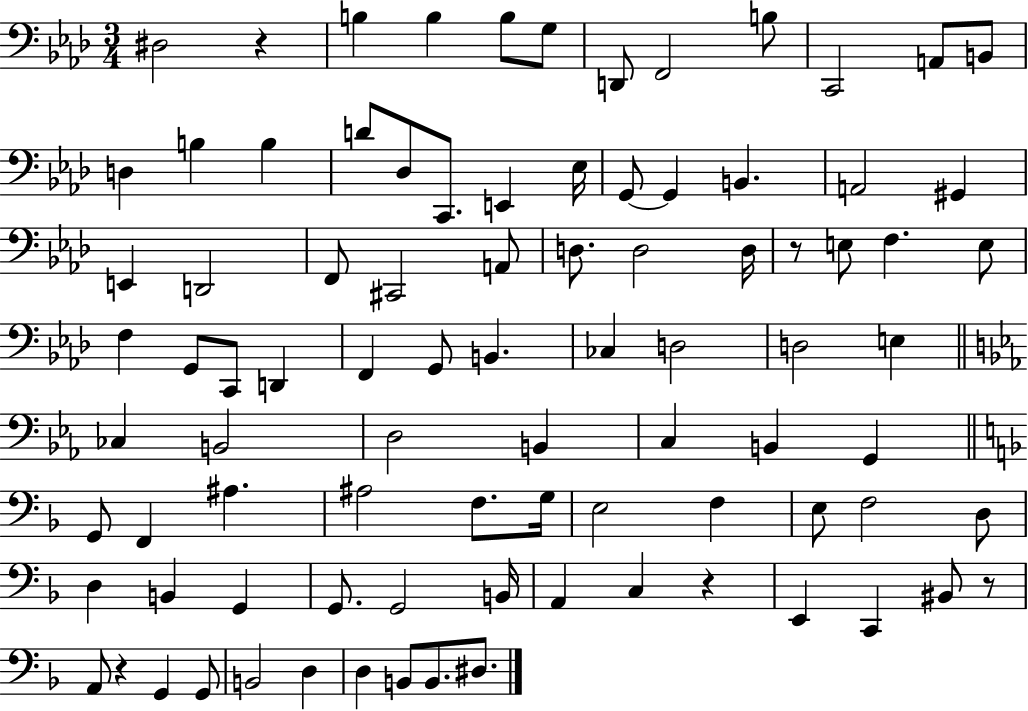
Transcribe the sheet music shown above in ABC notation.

X:1
T:
M:3/4
L:1/8
K:Ab clef=bass
^D,4 z2 | =B,2 =B,2 =B, G, | =D,, F,,4 =B, | C,,4 =A,, =B,, |
=D,2 =B,2 =B,2 | =D _D, C,,3/2 =E,,2 _E,/2 | G,,- G,,2 =B,,3 | =A,,4 ^G,,2 |
=E,,2 =D,,4 | F,, ^C,,4 =A,, | =D,3/2 =D,4 =D,/2 | z =E, F,3 =E, |
F,2 G,, C,, =D,,2 | F,,2 G,, =B,,3 | _C,2 =D,4 | =D,4 =E,2 ||
K:Cm clef=bass
_C,2 =B,,4 | D,4 =B,,2 | C,2 =B,,2 G,,2 ||
K:Dm clef=bass
G,, F,,2 ^A,3 | ^A,4 F,3/2 G,/2 | E,4 F,2 | E, F,4 D, |
D,2 =B,,2 G,,2 | G,,3/2 G,,4 =B,,/2 | A,,2 C,2 z2 | E,,2 C,,2 ^B,, z |
A,, z2 G,,2 G,, | =B,,4 D,2 | D,2 =B,, =B,,3/2 ^D,3/2 |]